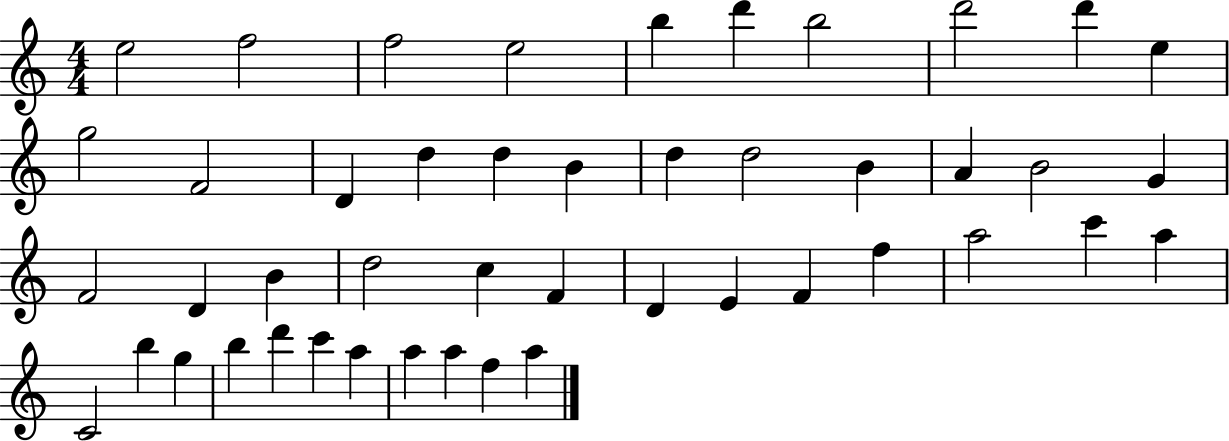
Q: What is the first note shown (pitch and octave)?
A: E5